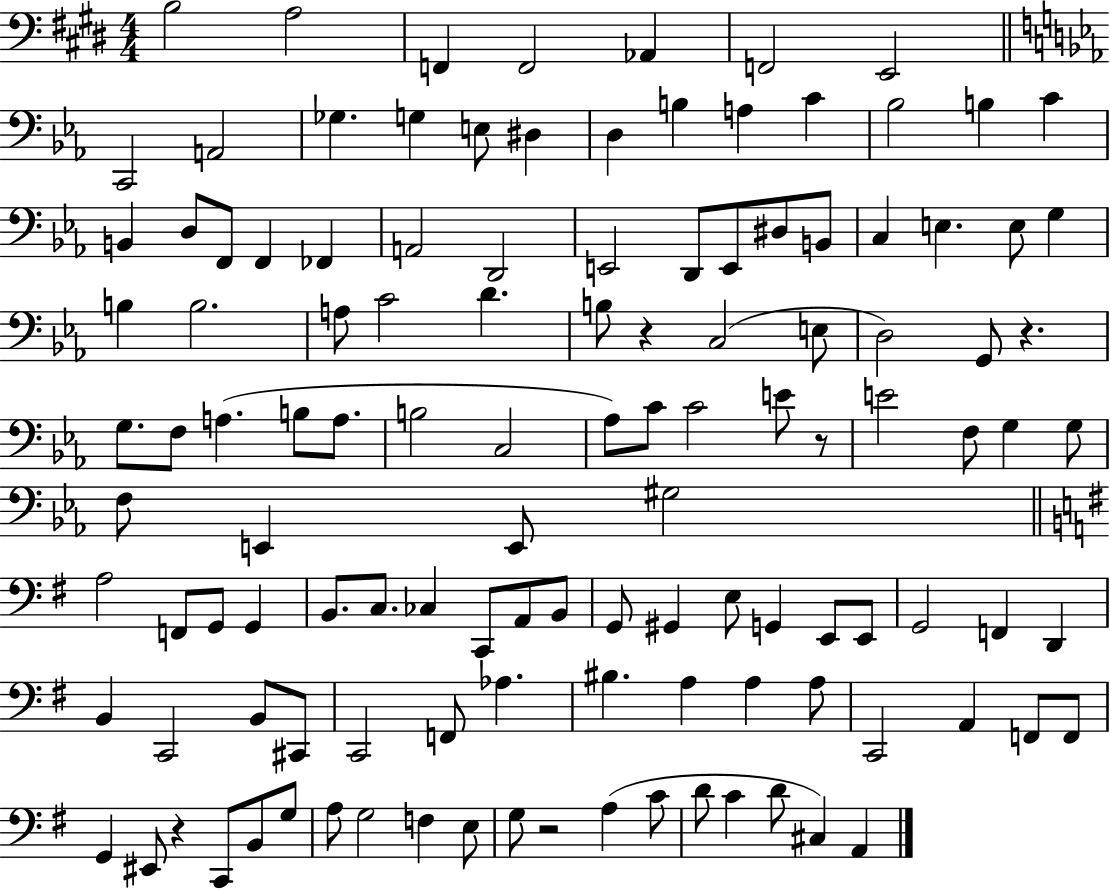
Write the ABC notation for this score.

X:1
T:
M:4/4
L:1/8
K:E clef=bass
B,4 A,4 | =F,,2 =F,,4 _A,,2 | =F,,4 E,,4 ||
K:Cm clef=bass
C,,4 =A,,4 | _G,3 =G,2 =E, ^D,2 | D,2 =B,2 =A,2 C2 | B,4 =B,2 C2 |
=B,,2 D, F,, F,,2 _F,,2 | =A,,4 D,,4 | =E,,4 D,, =E,, ^D, =B,, | C,2 =E,3 =E, G,2 |
=B,2 =B,6 | =A, C4 D3 | =B, z2 (C,4 =E, | D,4) G,, z3 |
G,3/2 F, (=A,3 =B, =A,3/2 | =B,4 C,4 | A,) C C4 =E z | =E4 F, G,2 G, |
F, =E,,2 =E,, ^G,4 ||
K:G clef=bass
A,4 =F,, G,, G,,2 | B,,3/2 C,3/2 _C,2 =C,, A,, B,, | G,, ^G,,2 E, =G,,2 E,, E,, | G,,4 =F,,2 D,,2 |
B,,2 C,,4 B,, ^C,, | C,,4 =F,, _A,3 | ^B,3 A,2 A,2 A, | C,,4 A,,2 =F,, =F,, |
G,,2 ^E,, z2 C,, B,, G, | A, G,4 =F,2 E, | G, z4 (A,2 C | D C2 D ^C,2) A,,2 |]